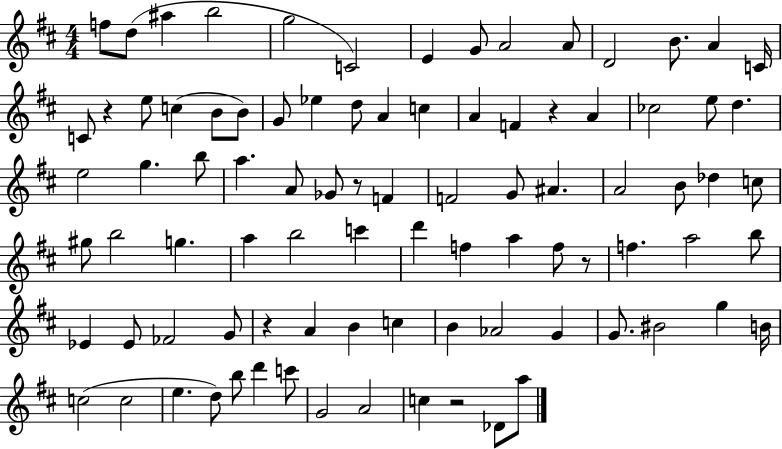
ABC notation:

X:1
T:
M:4/4
L:1/8
K:D
=f (d ^a2 b4 | g4 =C4) | E2 G A4 A | D4 B3/2 A2 =C/2 |
=C z2 e (=c2 B B) | G _e2 d A2 =c2 | A2 =F2 z2 A2 | _c4 e d3 |
e4 g3 b | a3 A _G z =F2 | =F4 G ^A3 | A4 B _d2 =c |
^g b4 =g3 | a2 b4 =c'2 | d'2 =f2 a2 =f z | =f3 a4 b |
_E2 _E _F4 G | z2 A2 B2 =c2 | B2 _A4 G2 | G3/2 ^B4 g2 =B/2 |
(=c4 =c4 | e3 d) b d'2 =c' | G4 A4 | =c2 z4 _D a |]